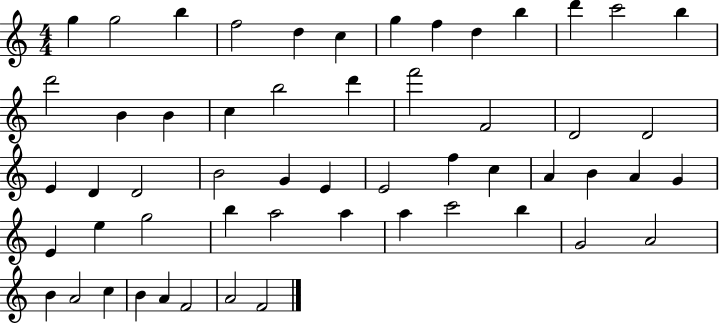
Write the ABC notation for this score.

X:1
T:
M:4/4
L:1/8
K:C
g2 g4 b2 | f4 d2 c2 | g2 f2 d2 b2 | d'2 c'4 b2 |
d'4 B2 B2 | c2 b4 d'2 | f'4 F4 | D4 D4 |
E2 D2 D4 | B4 G2 E2 | E4 f2 c2 | A2 B2 A2 G2 |
E2 e2 g4 | b2 a4 a2 | a2 c'4 b2 | G4 A4 |
B2 A4 c2 | B2 A2 F4 | A4 F4 |]